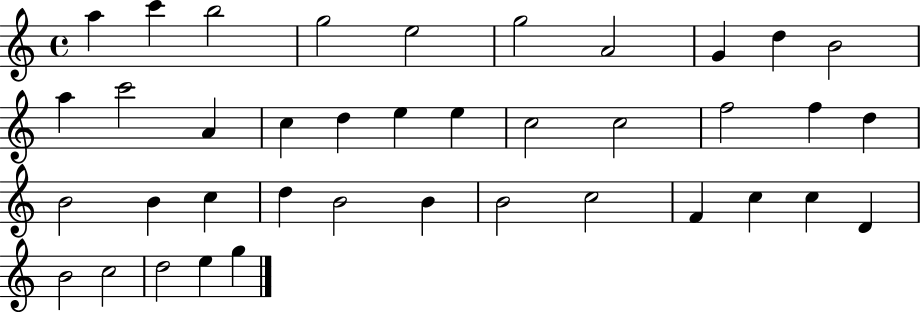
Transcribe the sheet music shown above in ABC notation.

X:1
T:
M:C
L:1/8
K:C
a2 c'2 b4 | g4 e4 | g4 A4 | G2 d2 B4 |
a2 c'4 A2 | c2 d2 e2 e2 | c4 c4 | f4 f2 d2 |
B4 B2 c2 | d2 B4 B2 | B4 c4 | F2 c2 c2 D2 |
B4 c4 | d4 e2 g2 |]